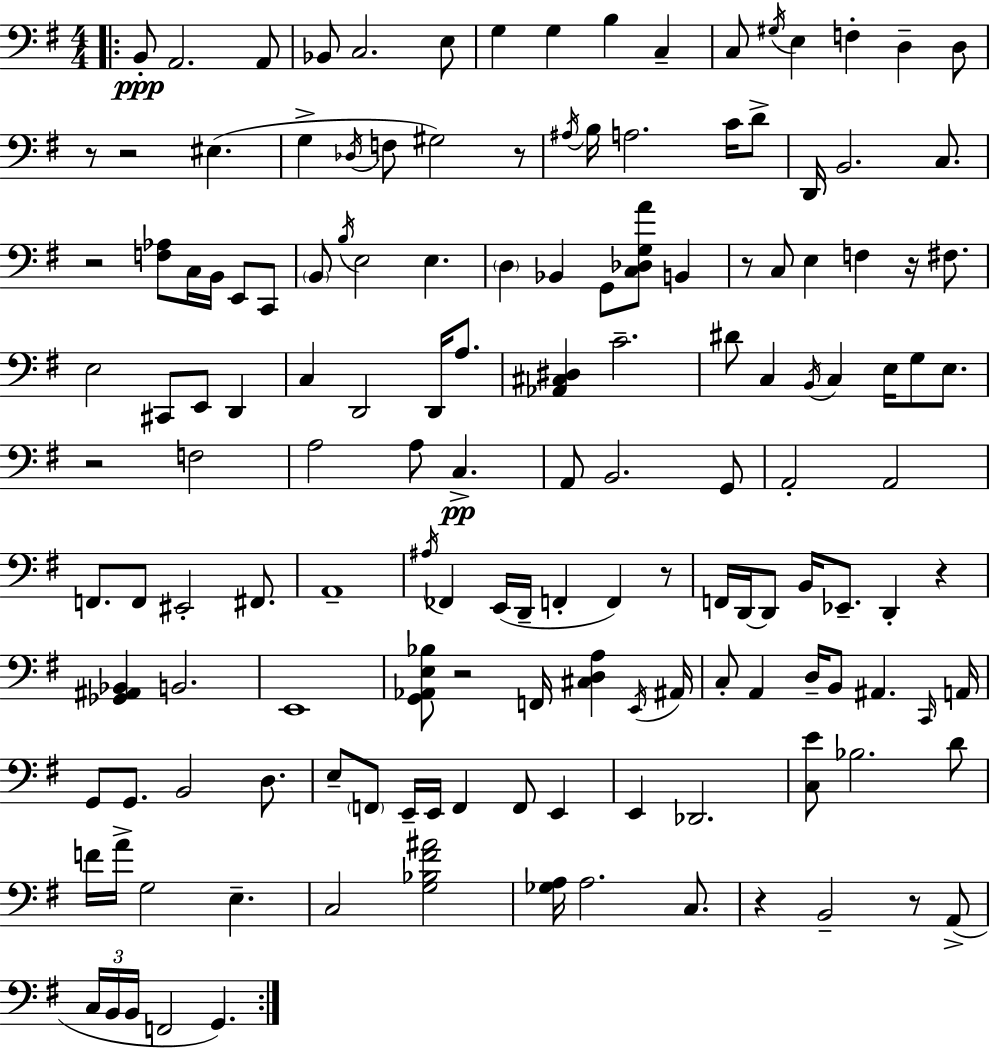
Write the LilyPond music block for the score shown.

{
  \clef bass
  \numericTimeSignature
  \time 4/4
  \key g \major
  \repeat volta 2 { \bar ".|:" b,8-.\ppp a,2. a,8 | bes,8 c2. e8 | g4 g4 b4 c4-- | c8 \acciaccatura { gis16 } e4 f4-. d4-- d8 | \break r8 r2 eis4.( | g4-> \acciaccatura { des16 } f8 gis2) r8 | \acciaccatura { ais16 } b16 a2. c'16 d'8-> | d,16 b,2. c8. | \break r2 <f aes>8 c16 b,16 e,8 c,8 | \parenthesize b,8 \acciaccatura { b16 } e2 e4. | \parenthesize d4 bes,4 g,8 <c des g a'>8 b,4 | r8 c8 e4 f4 r16 fis8. | \break e2 cis,8 e,8 d,4 | c4 d,2 d,16 a8. | <aes, cis dis>4 c'2.-- | dis'8 c4 \acciaccatura { b,16 } c4 e16 g8 e8. | \break r2 f2 | a2 a8 c4.->\pp | a,8 b,2. g,8 | a,2-. a,2 | \break f,8. f,8 eis,2-. fis,8. | a,1-- | \acciaccatura { ais16 } fes,4 e,16( d,16-- f,4-. f,4) r8 | f,16 d,16~ d,8 b,16 ees,8.-- d,4-. r4 | \break <ges, ais, bes,>4 b,2. | e,1 | <g, aes, e bes>8 r2 f,16 <cis d a>4 \acciaccatura { e,16 } ais,16 | c8-. a,4 d16-- b,8 ais,4. \grace { c,16 } a,16 | \break g,8 g,8. b,2 d8. | e8-- \parenthesize f,8 e,16-- e,16 f,4 f,8 e,4 | e,4 des,2. | <c e'>8 bes2. d'8 | \break f'16 a'16-> g2 e4.-- | c2 <g bes fis' ais'>2 | <ges a>16 a2. c8. | r4 b,2-- r8 a,8->( | \break \tuplet 3/2 { c16 b,16 b,16 } f,2 g,4.) | }
}